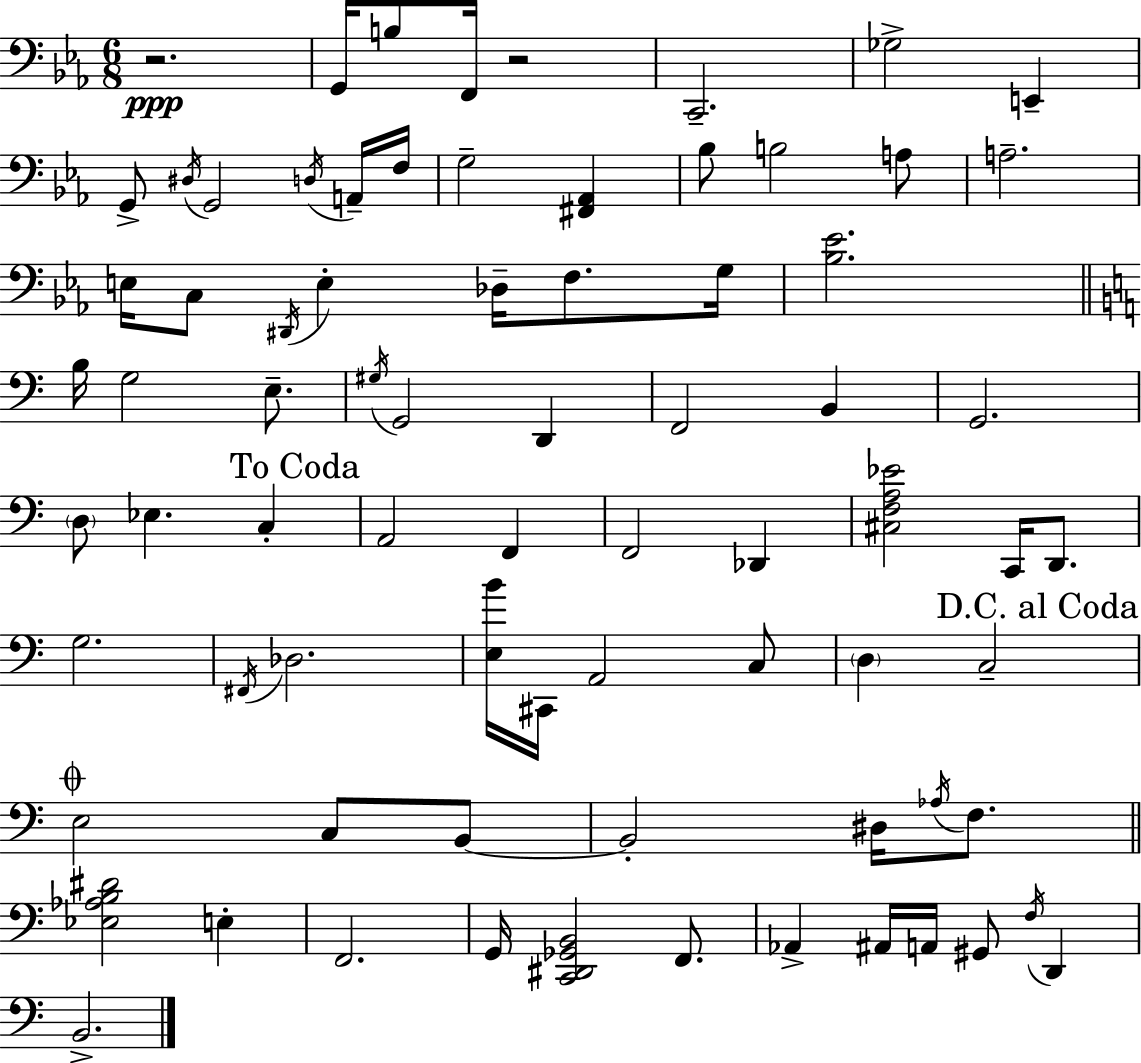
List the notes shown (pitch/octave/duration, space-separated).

R/h. G2/s B3/e F2/s R/h C2/h. Gb3/h E2/q G2/e {D#3/s} G2/h {D3/s} A2/s F3/s G3/h [F#2,Ab2]/q Bb3/e B3/h A3/e A3/h. E3/s C3/e {D#2/s} E3/q Db3/s F3/e. G3/s [Bb3,Eb4]/h. B3/s G3/h E3/e. {G#3/s} G2/h D2/q F2/h B2/q G2/h. D3/e Eb3/q. C3/q A2/h F2/q F2/h Db2/q [C#3,F3,A3,Eb4]/h C2/s D2/e. G3/h. {F#2/s} Db3/h. [E3,B4]/s C#2/s A2/h C3/e D3/q C3/h E3/h C3/e B2/e B2/h D#3/s {Ab3/s} F3/e. [Eb3,Ab3,B3,D#4]/h E3/q F2/h. G2/s [C2,D#2,Gb2,B2]/h F2/e. Ab2/q A#2/s A2/s G#2/e {F3/s} D2/q B2/h.